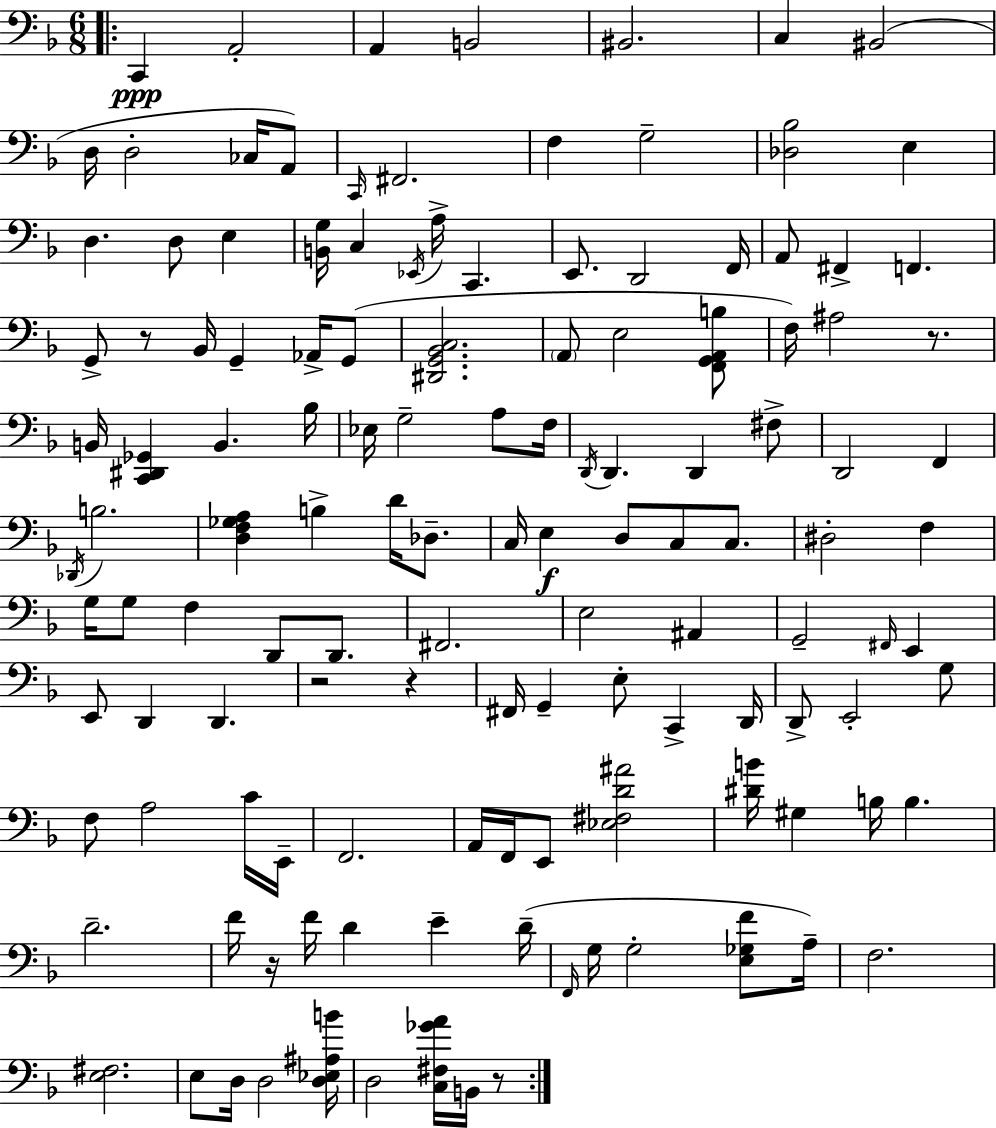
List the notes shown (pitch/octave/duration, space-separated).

C2/q A2/h A2/q B2/h B#2/h. C3/q B#2/h D3/s D3/h Cb3/s A2/e {C2/s} F#2/h. F3/q G3/h [Db3,Bb3]/h E3/q D3/q. D3/e E3/q [B2,G3]/s C3/q {Eb2/s} A3/s C2/q. E2/e. D2/h F2/s A2/e F#2/q F2/q. G2/e R/e Bb2/s G2/q Ab2/s G2/e [D#2,G2,Bb2,C3]/h. A2/e E3/h [F2,G2,A2,B3]/e F3/s A#3/h R/e. B2/s [C2,D#2,Gb2]/q B2/q. Bb3/s Eb3/s G3/h A3/e F3/s {D2/s} D2/q. D2/q F#3/e D2/h F2/q {Db2/s} B3/h. [D3,F3,Gb3,A3]/q B3/q D4/s Db3/e. C3/s E3/q D3/e C3/e C3/e. D#3/h F3/q G3/s G3/e F3/q D2/e D2/e. F#2/h. E3/h A#2/q G2/h {F#2/s} E2/q E2/e D2/q D2/q. R/h R/q F#2/s G2/q E3/e C2/q D2/s D2/e E2/h G3/e F3/e A3/h C4/s E2/s F2/h. A2/s F2/s E2/e [Eb3,F#3,D4,A#4]/h [D#4,B4]/s G#3/q B3/s B3/q. D4/h. F4/s R/s F4/s D4/q E4/q D4/s {F2/s} G3/s G3/h [E3,Gb3,F4]/e A3/s F3/h. [E3,F#3]/h. E3/e D3/s D3/h [D3,Eb3,A#3,B4]/s D3/h [C3,F#3,Gb4,A4]/s B2/s R/e